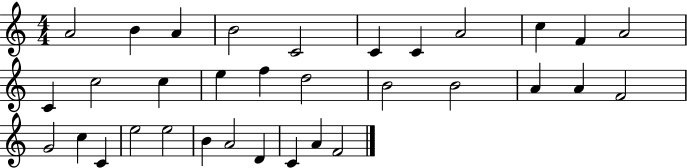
A4/h B4/q A4/q B4/h C4/h C4/q C4/q A4/h C5/q F4/q A4/h C4/q C5/h C5/q E5/q F5/q D5/h B4/h B4/h A4/q A4/q F4/h G4/h C5/q C4/q E5/h E5/h B4/q A4/h D4/q C4/q A4/q F4/h